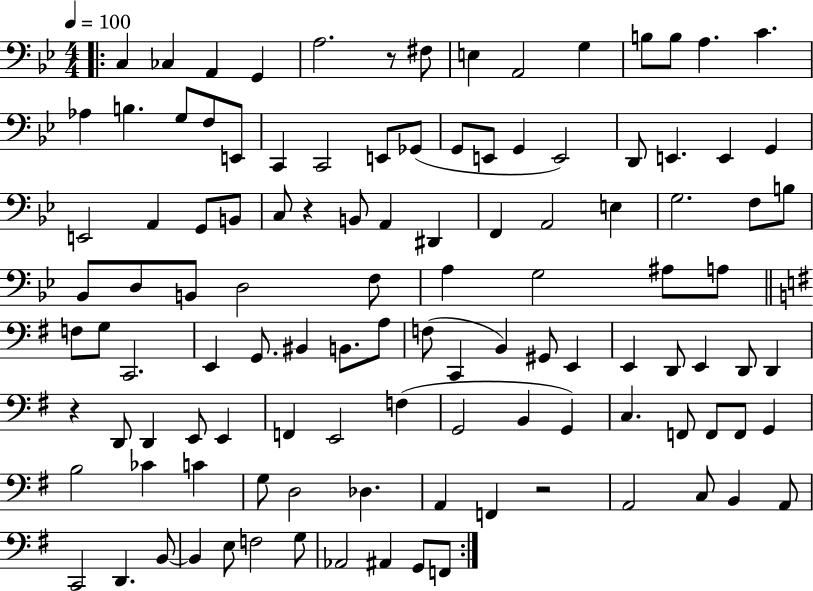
{
  \clef bass
  \numericTimeSignature
  \time 4/4
  \key bes \major
  \tempo 4 = 100
  \repeat volta 2 { \bar ".|:" c4 ces4 a,4 g,4 | a2. r8 fis8 | e4 a,2 g4 | b8 b8 a4. c'4. | \break aes4 b4. g8 f8 e,8 | c,4 c,2 e,8 ges,8( | g,8 e,8 g,4 e,2) | d,8 e,4. e,4 g,4 | \break e,2 a,4 g,8 b,8 | c8 r4 b,8 a,4 dis,4 | f,4 a,2 e4 | g2. f8 b8 | \break bes,8 d8 b,8 d2 f8 | a4 g2 ais8 a8 | \bar "||" \break \key e \minor f8 g8 c,2. | e,4 g,8. bis,4 b,8. a8 | f8( c,4 b,4) gis,8 e,4 | e,4 d,8 e,4 d,8 d,4 | \break r4 d,8 d,4 e,8 e,4 | f,4 e,2 f4( | g,2 b,4 g,4) | c4. f,8 f,8 f,8 g,4 | \break b2 ces'4 c'4 | g8 d2 des4. | a,4 f,4 r2 | a,2 c8 b,4 a,8 | \break c,2 d,4. b,8~ | b,4 e8 f2 g8 | aes,2 ais,4 g,8 f,8 | }
}